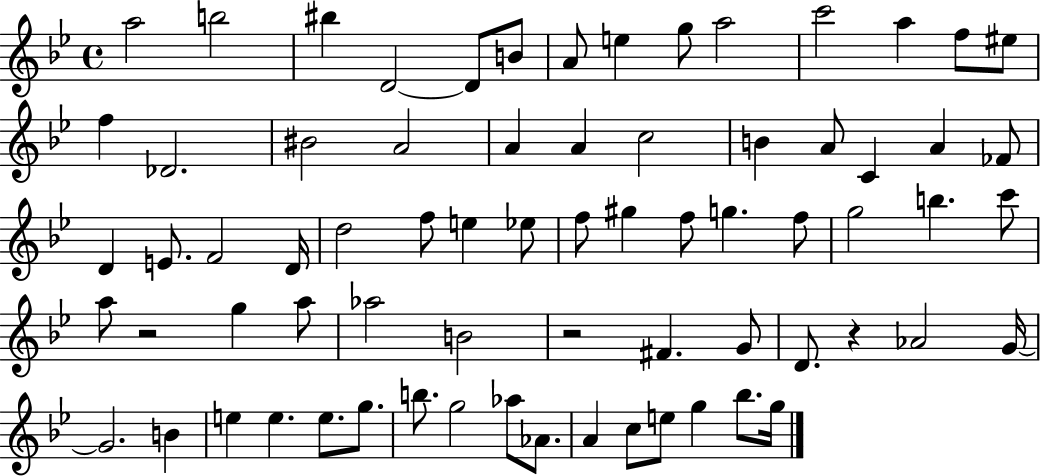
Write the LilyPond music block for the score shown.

{
  \clef treble
  \time 4/4
  \defaultTimeSignature
  \key bes \major
  a''2 b''2 | bis''4 d'2~ d'8 b'8 | a'8 e''4 g''8 a''2 | c'''2 a''4 f''8 eis''8 | \break f''4 des'2. | bis'2 a'2 | a'4 a'4 c''2 | b'4 a'8 c'4 a'4 fes'8 | \break d'4 e'8. f'2 d'16 | d''2 f''8 e''4 ees''8 | f''8 gis''4 f''8 g''4. f''8 | g''2 b''4. c'''8 | \break a''8 r2 g''4 a''8 | aes''2 b'2 | r2 fis'4. g'8 | d'8. r4 aes'2 g'16~ | \break g'2. b'4 | e''4 e''4. e''8. g''8. | b''8. g''2 aes''8 aes'8. | a'4 c''8 e''8 g''4 bes''8. g''16 | \break \bar "|."
}